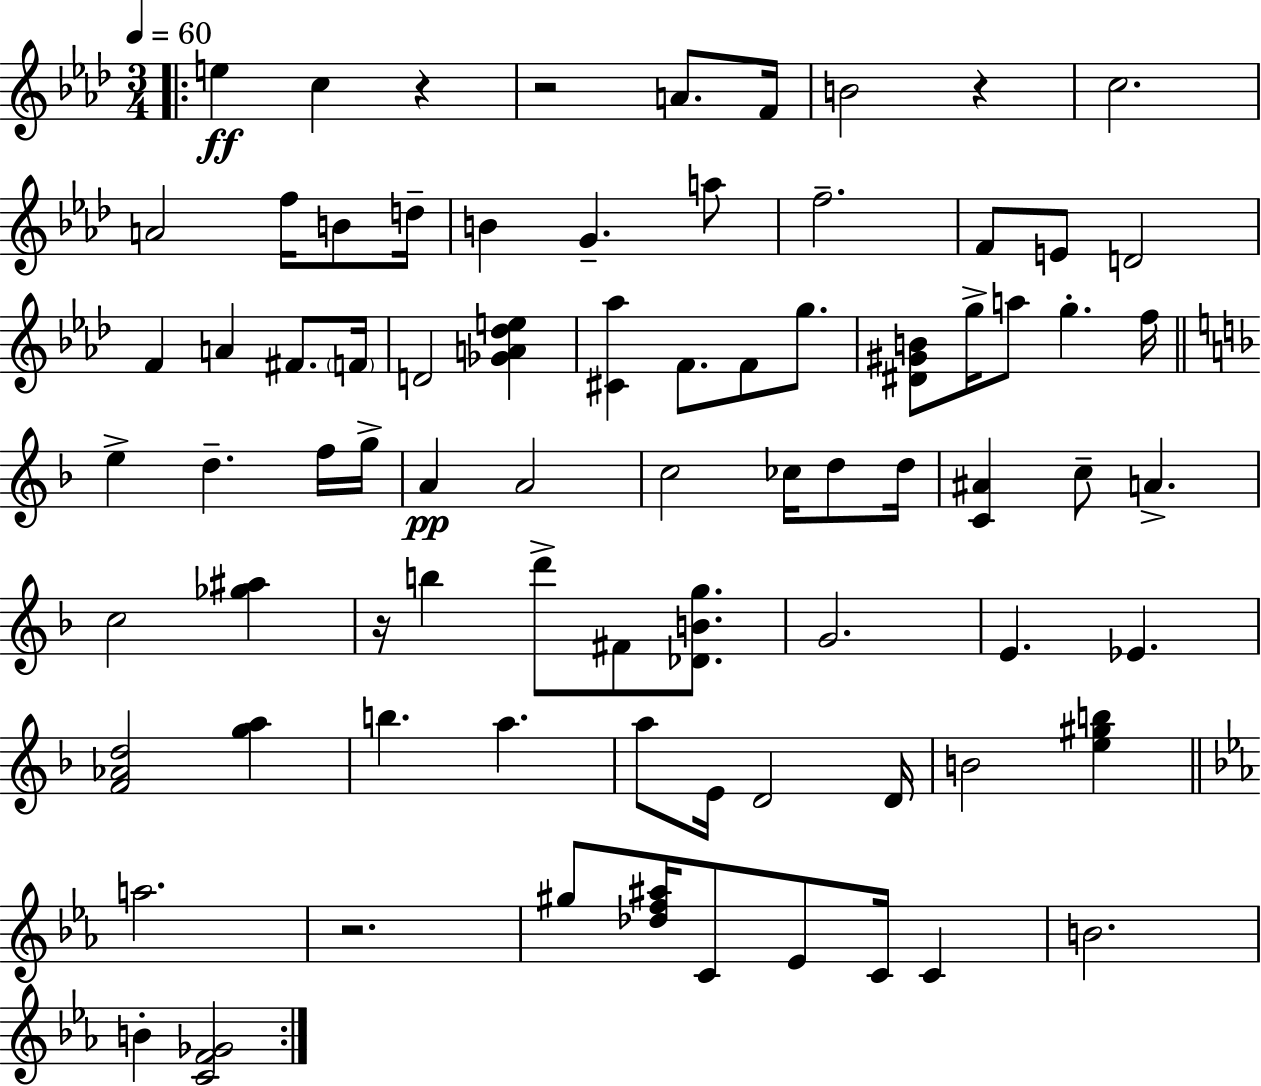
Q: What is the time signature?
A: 3/4